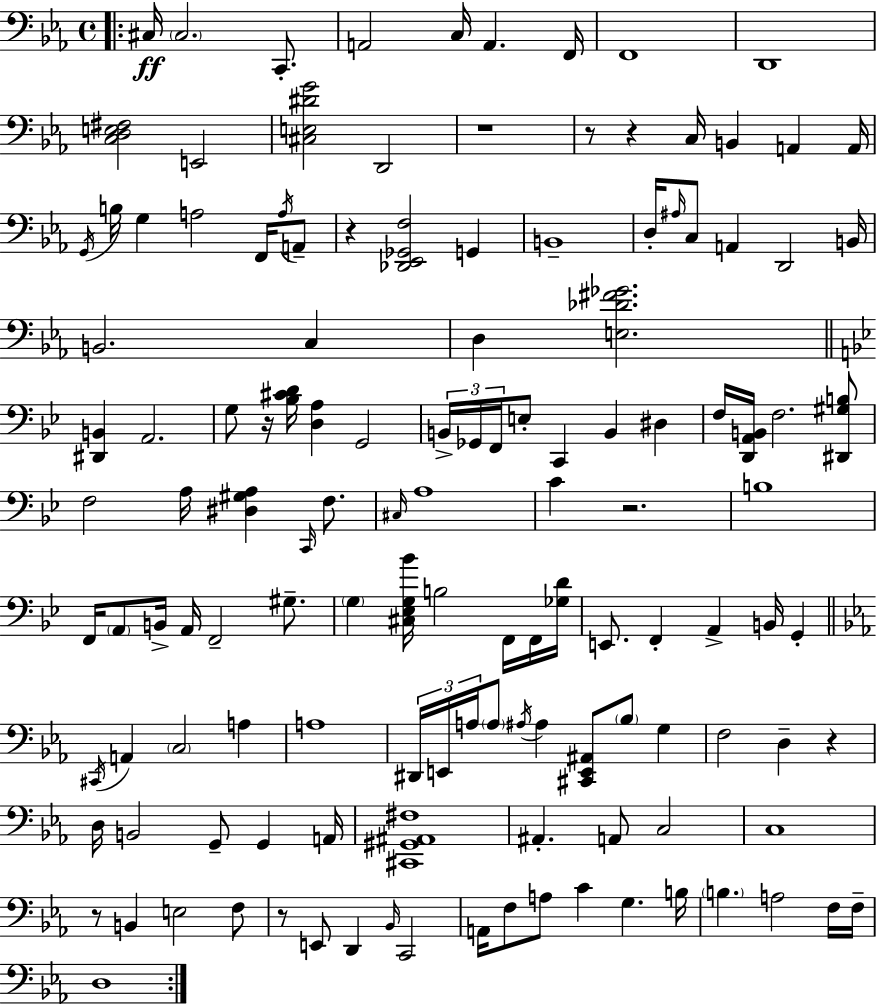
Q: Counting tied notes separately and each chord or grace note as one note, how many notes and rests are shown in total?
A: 133